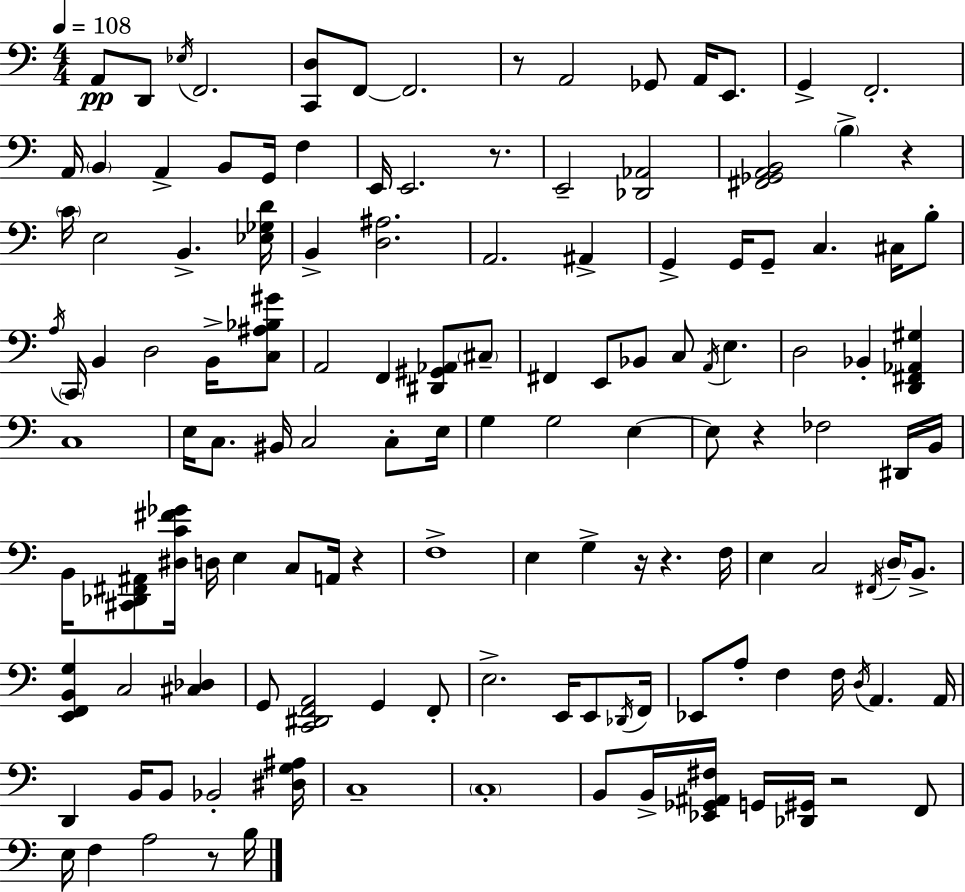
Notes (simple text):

A2/e D2/e {Eb3/s} F2/h. [C2,D3]/e F2/e F2/h. R/e A2/h Gb2/e A2/s E2/e. G2/q F2/h. A2/s B2/q A2/q B2/e G2/s F3/q E2/s E2/h. R/e. E2/h [Db2,Ab2]/h [F#2,Gb2,A2,B2]/h B3/q R/q C4/s E3/h B2/q. [Eb3,Gb3,D4]/s B2/q [D3,A#3]/h. A2/h. A#2/q G2/q G2/s G2/e C3/q. C#3/s B3/e {A3/s} C2/s B2/q D3/h B2/s [C3,A#3,Bb3,G#4]/e A2/h F2/q [D#2,G#2,Ab2]/e C#3/e F#2/q E2/e Bb2/e C3/e {A2/s} E3/q. D3/h Bb2/q [D2,F#2,Ab2,G#3]/q C3/w E3/s C3/e. B#2/s C3/h C3/e E3/s G3/q G3/h E3/q E3/e R/q Fb3/h D#2/s B2/s B2/s [C#2,Db2,F#2,A#2]/e [D#3,C4,F#4,Gb4]/s D3/s E3/q C3/e A2/s R/q F3/w E3/q G3/q R/s R/q. F3/s E3/q C3/h {F#2/s} D3/s B2/e. [E2,F2,B2,G3]/q C3/h [C#3,Db3]/q G2/e [C2,D#2,F2,A2]/h G2/q F2/e E3/h. E2/s E2/e {Db2/s} F2/s Eb2/e A3/e F3/q F3/s {D3/s} A2/q. A2/s D2/q B2/s B2/e Bb2/h [D#3,G3,A#3]/s C3/w C3/w B2/e B2/s [Eb2,Gb2,A#2,F#3]/s G2/s [Db2,G#2]/s R/h F2/e E3/s F3/q A3/h R/e B3/s